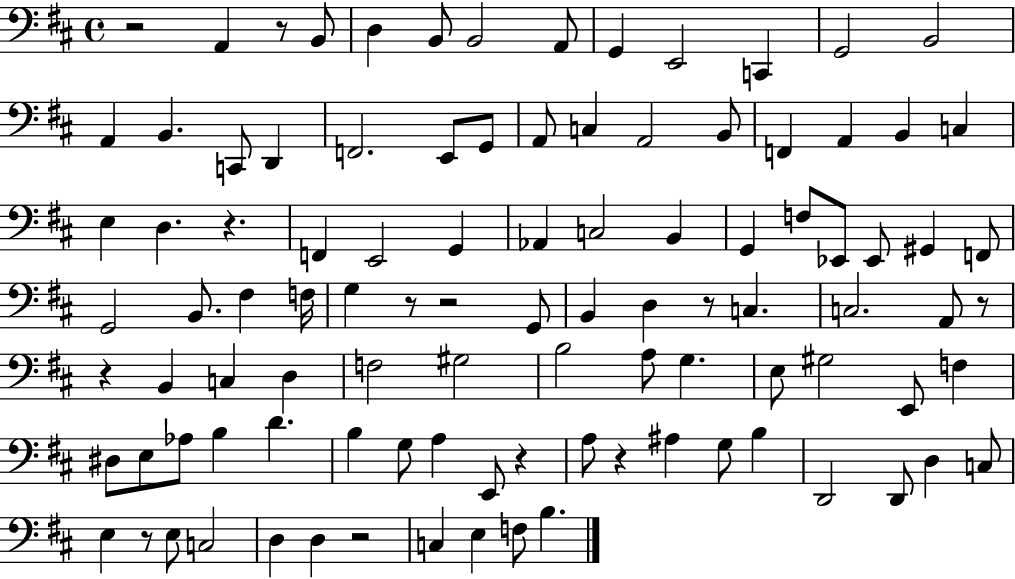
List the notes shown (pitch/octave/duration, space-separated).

R/h A2/q R/e B2/e D3/q B2/e B2/h A2/e G2/q E2/h C2/q G2/h B2/h A2/q B2/q. C2/e D2/q F2/h. E2/e G2/e A2/e C3/q A2/h B2/e F2/q A2/q B2/q C3/q E3/q D3/q. R/q. F2/q E2/h G2/q Ab2/q C3/h B2/q G2/q F3/e Eb2/e Eb2/e G#2/q F2/e G2/h B2/e. F#3/q F3/s G3/q R/e R/h G2/e B2/q D3/q R/e C3/q. C3/h. A2/e R/e R/q B2/q C3/q D3/q F3/h G#3/h B3/h A3/e G3/q. E3/e G#3/h E2/e F3/q D#3/e E3/e Ab3/e B3/q D4/q. B3/q G3/e A3/q E2/e R/q A3/e R/q A#3/q G3/e B3/q D2/h D2/e D3/q C3/e E3/q R/e E3/e C3/h D3/q D3/q R/h C3/q E3/q F3/e B3/q.